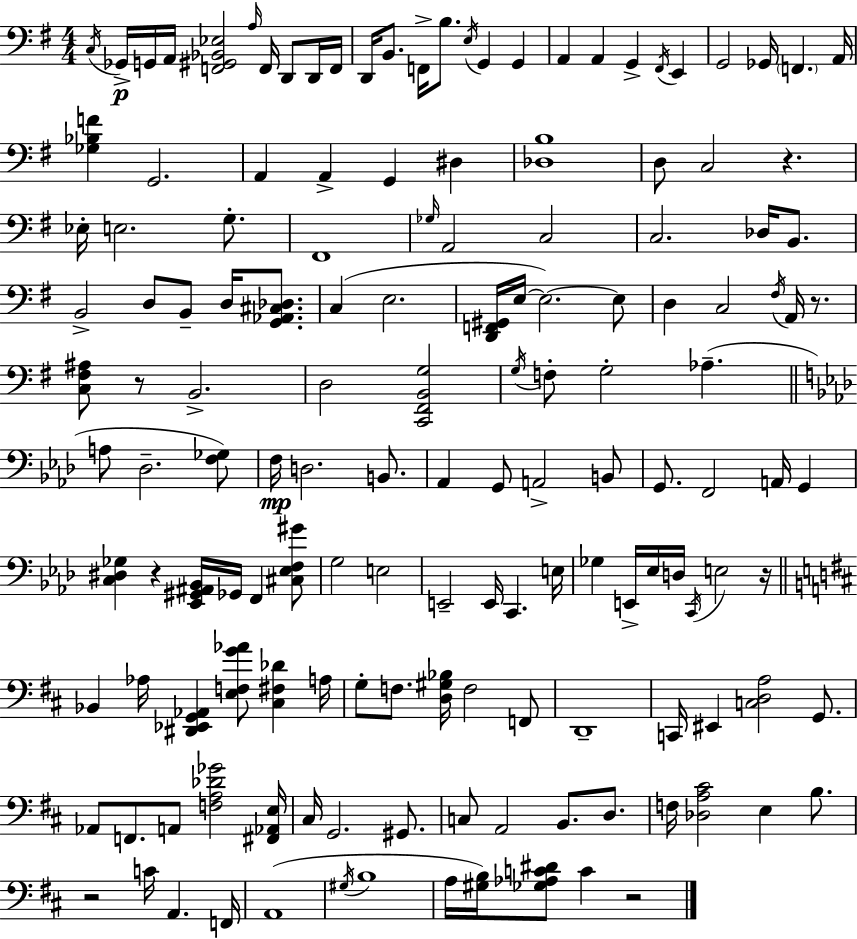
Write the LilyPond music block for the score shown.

{
  \clef bass
  \numericTimeSignature
  \time 4/4
  \key g \major
  \acciaccatura { c16 }\p ges,16-> g,16 a,16 <f, gis, bes, ees>2 \grace { a16 } f,16 d,8 d,16 f,16 | d,16 b,8. f,16-> b8. \acciaccatura { e16 } g,4 g,4 | a,4 a,4 g,4-> \acciaccatura { fis,16 } e,4 | g,2 ges,16 \parenthesize f,4. a,16 | \break <ges bes f'>4 g,2. | a,4 a,4-> g,4 dis4 | <des b>1 | d8 c2 r4. | \break ees16-. e2. g8.-. | fis,1 | \grace { ges16 } a,2 c2 | c2. des16 b,8. | \break b,2-> d8 b,8-- d16 <g, aes, cis des>8. | c4( e2. | <d, f, gis,>16 e16~ e2.~) e8 | d4 c2 \acciaccatura { fis16 } a,16 r8. | \break <c fis ais>8 r8 b,2.-> | d2 <c, fis, b, g>2 | \acciaccatura { g16 } f8-. g2-. aes4.--( | \bar "||" \break \key f \minor a8 des2.-- <f ges>8) | f16\mp d2. b,8. | aes,4 g,8 a,2-> b,8 | g,8. f,2 a,16 g,4 | \break <c dis ges>4 r4 <ees, gis, ais, bes,>16 ges,16 f,4 <cis ees f gis'>8 | g2 e2 | e,2-- e,16 c,4. e16 | ges4 e,16-> ees16 d16 \acciaccatura { c,16 } e2 r16 | \break \bar "||" \break \key d \major bes,4 aes16 <dis, ees, g, aes,>4 <e f g' aes'>8 <cis fis des'>4 a16 | g8-. f8. <d gis bes>16 f2 f,8 | d,1-- | c,16 eis,4 <c d a>2 g,8. | \break aes,8 f,8. a,8 <f a des' ges'>2 <fis, aes, e>16 | cis16 g,2. gis,8. | c8 a,2 b,8. d8. | f16 <des a cis'>2 e4 b8. | \break r2 c'16 a,4. f,16 | a,1( | \acciaccatura { gis16 } b1 | a16 <gis b>16) <ges aes c' dis'>8 c'4 r2 | \break \bar "|."
}